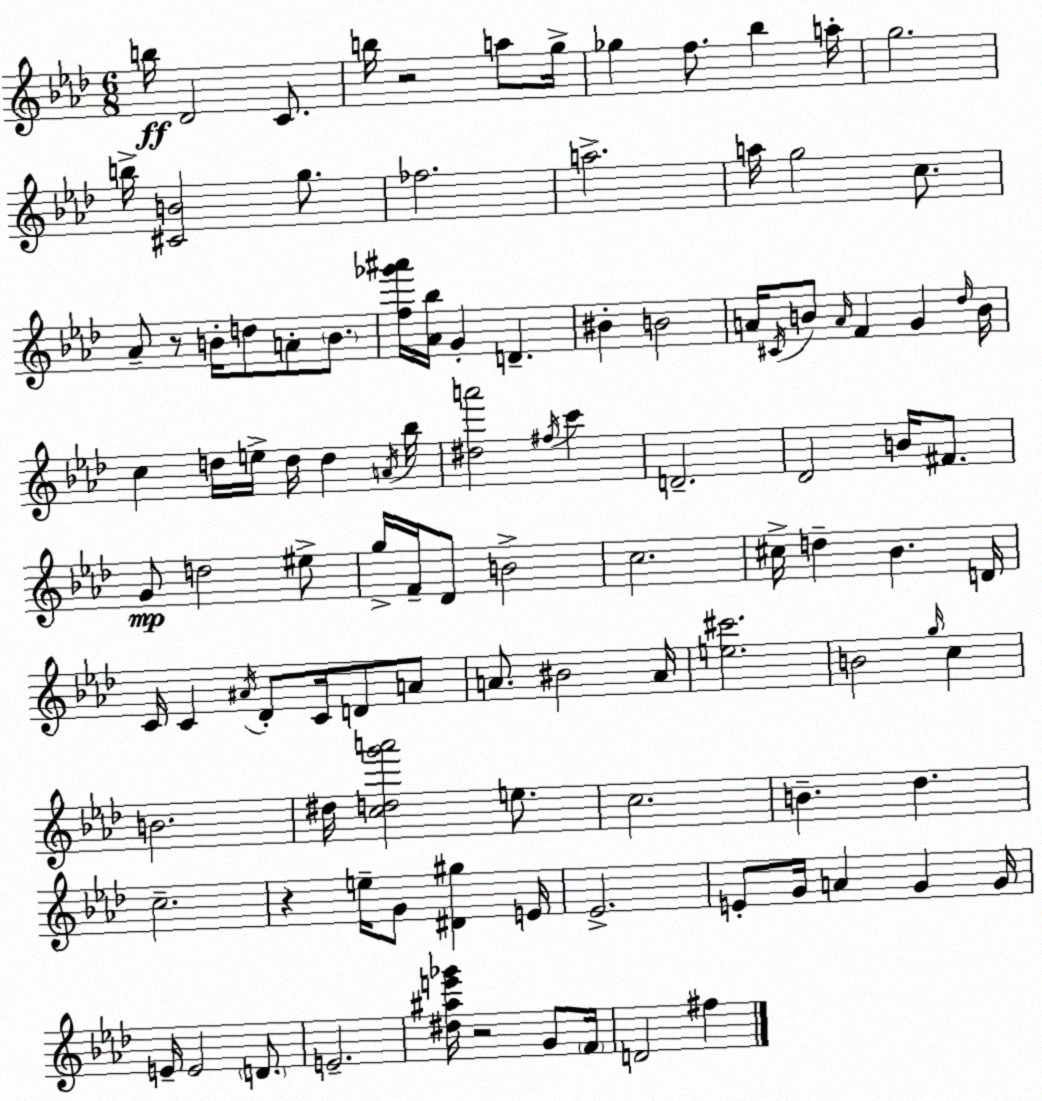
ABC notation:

X:1
T:
M:6/8
L:1/8
K:Ab
!ff!=b/2 D4 C3/2 | =b/2 z4 =a !accent!g/2 | _g2 f3/2 b2 .=a/2 | g6 |
!accent!=b/2 [^C=B]4 g3/2 | _f6 | !accent!=a6 | =a/2 g4 c3/2 |
!tenuto!A z .=B/2 =d .=A =B3/2 | [f_g'^a']/2 [_Ab]/2 .=G2 !tenuto!=D3 | .^B2 =B4 | =A/2 {/^C/2} =B {=A/2} F2 G2 {d/2} =B/2 |
c2 =d/2 !accent!=e/2 =d/2 =d2 {/=A/2} b/2 | [^d=a']4 {/^f/2} c'2 | !tenuto!=D6 | D4 =B/2 ^F3/2 |
!mp!G =d4 !accent!^e | !accent!g/2 !tenuto!F/2 D !accent!=B4 | c6 | !accent!^c/2 !tenuto!=d2 B3 =D/2 |
C/2 C2 {/^A/2} .D C/2 =D =A | =A3/2 ^B4 =A/2 | [=e^c']6 | =B4 {g/2} c2 |
=B6 | ^d/2 [c=dg'=a']4 =e3/2 | c6 | !tenuto!=B3 d3 |
!tenuto!c6 | z2 !tenuto!=e/2 G [^D^g]2 =E/2 | !accent!E6 | .=E G/2 =A2 G2 G/2 |
!tenuto!=E/2 =E4 =D3/2 | !tenuto!=E6 | [^d^a=e'_g']/2 z4 =G F/2 | =D4 ^f2 |]